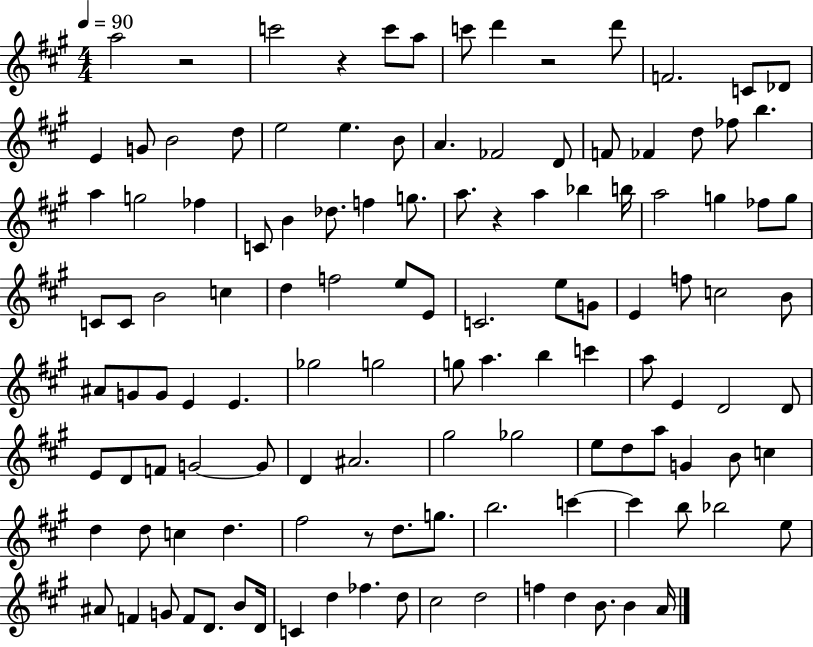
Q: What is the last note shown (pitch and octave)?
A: A4